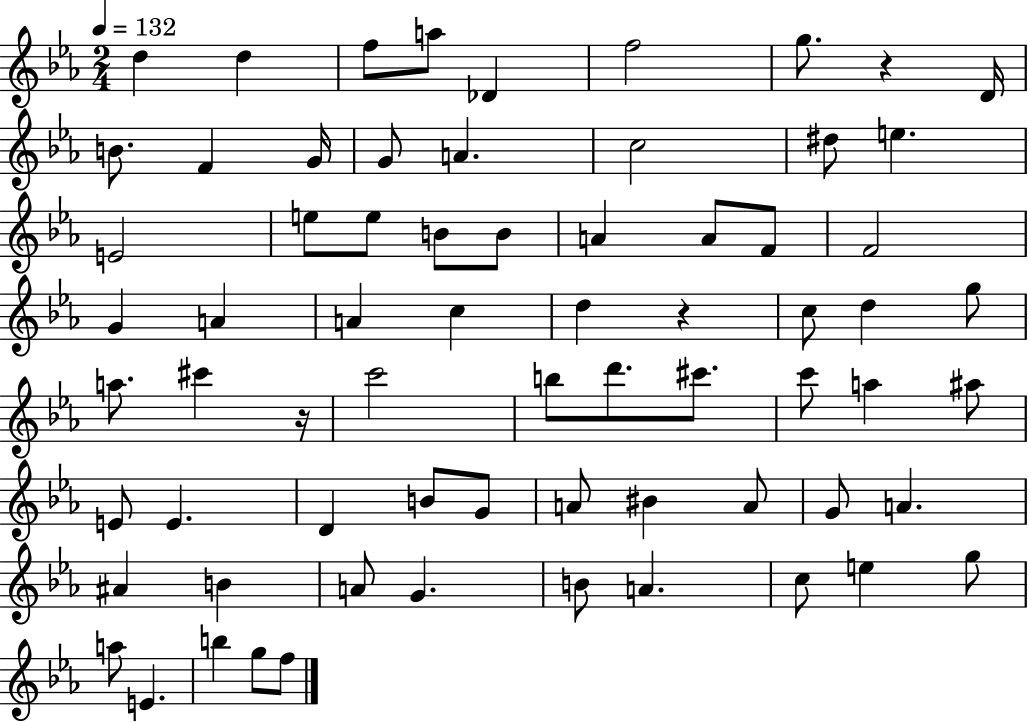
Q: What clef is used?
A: treble